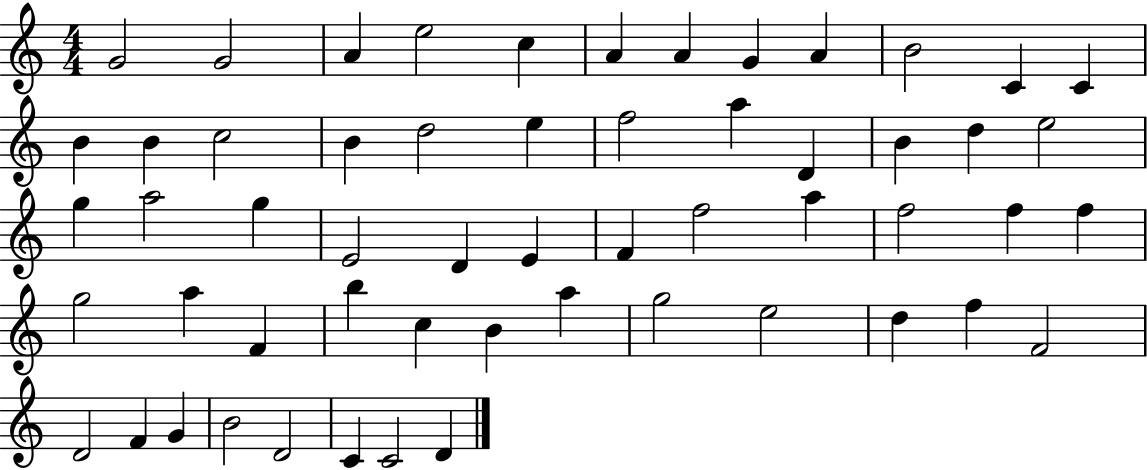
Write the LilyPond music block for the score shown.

{
  \clef treble
  \numericTimeSignature
  \time 4/4
  \key c \major
  g'2 g'2 | a'4 e''2 c''4 | a'4 a'4 g'4 a'4 | b'2 c'4 c'4 | \break b'4 b'4 c''2 | b'4 d''2 e''4 | f''2 a''4 d'4 | b'4 d''4 e''2 | \break g''4 a''2 g''4 | e'2 d'4 e'4 | f'4 f''2 a''4 | f''2 f''4 f''4 | \break g''2 a''4 f'4 | b''4 c''4 b'4 a''4 | g''2 e''2 | d''4 f''4 f'2 | \break d'2 f'4 g'4 | b'2 d'2 | c'4 c'2 d'4 | \bar "|."
}